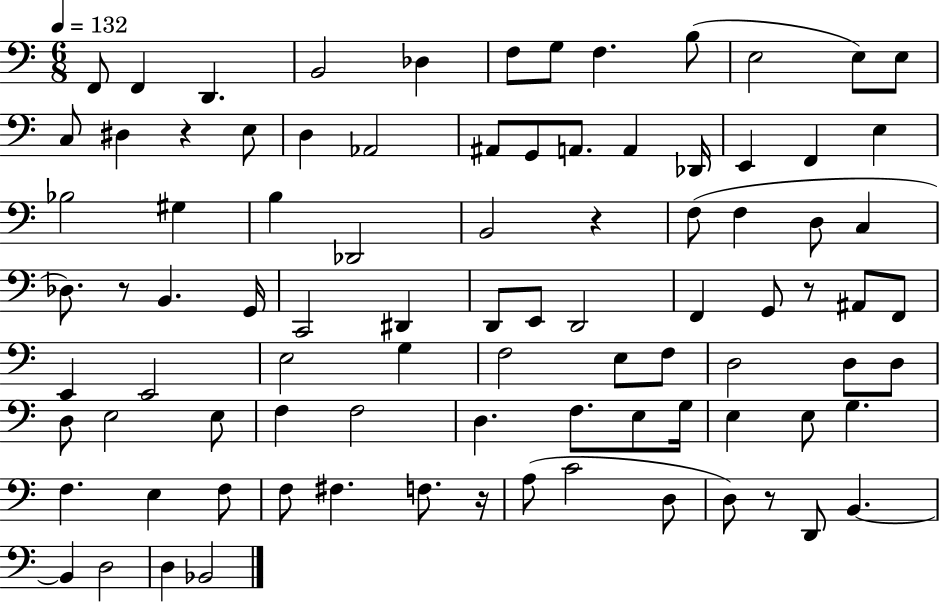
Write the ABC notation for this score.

X:1
T:
M:6/8
L:1/8
Q:1/4=132
K:C clef=bass
F,, F,,2 D,,3 | B,,4 _D,2 | F, G, F,3 (B, | E,4 E,) E, |
C, ^D,2 z2 E, | D,2 _A,,4 | ^A,, G,, =A,,3/2 =A,,2 _D,,/2 | E,,2 F,,2 E,2 |
_B,4 ^G,2 | B,2 _D,,4 | B,,4 z2 | (F, F,2 D, C,2 |
_D,3/2) z B,,3 G,,/2 | C,,4 ^D,,2 | D,, E,, D,,4 | F,,2 G,, z ^A,, F,, |
E,,2 E,,4 | E,4 G,2 | F,4 E, F, | D,4 D, D, |
D, E,4 E, | F,2 F,4 | D,3 F,3/2 E, G,/2 | E,2 E, G,3 |
F,3 E,2 F, | F, ^F,3 =F,3/2 z/2 | (A, C4 D, | D,) z D,, B,,3- |
B,,2 D,4 | D,2 _B,,4 |]